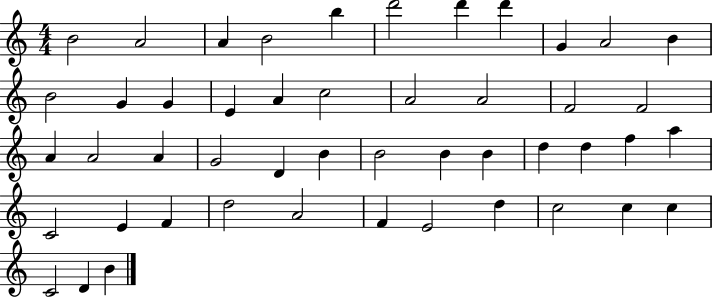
B4/h A4/h A4/q B4/h B5/q D6/h D6/q D6/q G4/q A4/h B4/q B4/h G4/q G4/q E4/q A4/q C5/h A4/h A4/h F4/h F4/h A4/q A4/h A4/q G4/h D4/q B4/q B4/h B4/q B4/q D5/q D5/q F5/q A5/q C4/h E4/q F4/q D5/h A4/h F4/q E4/h D5/q C5/h C5/q C5/q C4/h D4/q B4/q